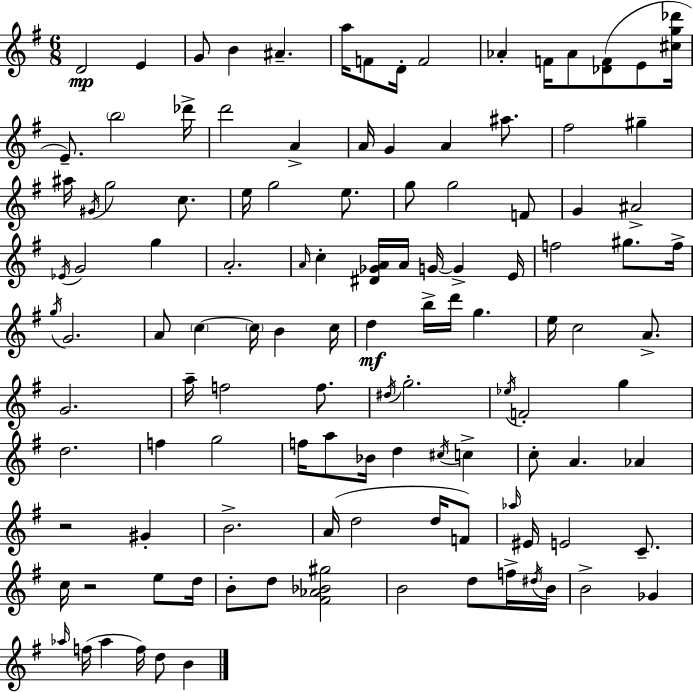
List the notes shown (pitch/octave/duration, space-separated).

D4/h E4/q G4/e B4/q A#4/q. A5/s F4/e D4/s F4/h Ab4/q F4/s Ab4/e [Db4,F4]/e E4/e [C#5,G5,Db6]/s E4/e. B5/h Db6/s D6/h A4/q A4/s G4/q A4/q A#5/e. F#5/h G#5/q A#5/s {G#4/s} G5/h C5/e. E5/s G5/h E5/e. G5/e G5/h F4/e G4/q A#4/h {Eb4/s} G4/h G5/q A4/h. {A4/s} C5/q [D#4,Gb4,A4]/s A4/s G4/s G4/q E4/s F5/h G#5/e. F5/s {G5/s} G4/h. A4/e C5/q C5/s B4/q C5/s D5/q B5/s D6/s G5/q. E5/s C5/h A4/e. G4/h. A5/s F5/h F5/e. {D#5/s} G5/h. {Eb5/s} F4/h G5/q D5/h. F5/q G5/h F5/s A5/e Bb4/s D5/q {C#5/s} C5/q C5/e A4/q. Ab4/q R/h G#4/q B4/h. A4/s D5/h D5/s F4/e {Ab5/s} E#4/s E4/h C4/e. C5/s R/h E5/e D5/s B4/e D5/e [F#4,Ab4,Bb4,G#5]/h B4/h D5/e F5/s {D#5/s} B4/s B4/h Gb4/q {Ab5/s} F5/s Ab5/q F5/s D5/e B4/q